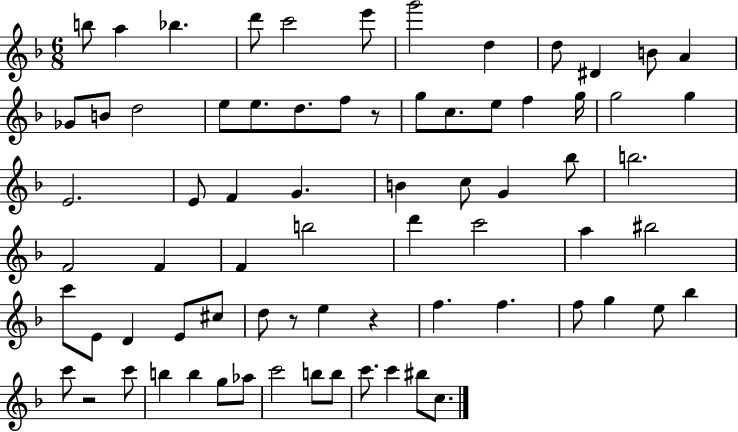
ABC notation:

X:1
T:
M:6/8
L:1/8
K:F
=b a2 _b3 | d' c'4 e' | g'4 d2 | d ^D2 =B A2 |
_G =B d4 | e e3/2 d3/2 f z | g c3/2 e f2 g/2 | g4 g2 |
E6 | E F2 G3 | =B2 c G2 _b | =b6 |
F4 F2 | F2 =b4 | d'2 c'4 | a2 ^b4 |
c' E D2 E ^c | d z e2 z2 | f3 f3 | f g2 e b2 |
c' z4 c' | =b2 =b2 g _a | c'4 =b =b | c'3/2 c'2 ^b c3/2 |]